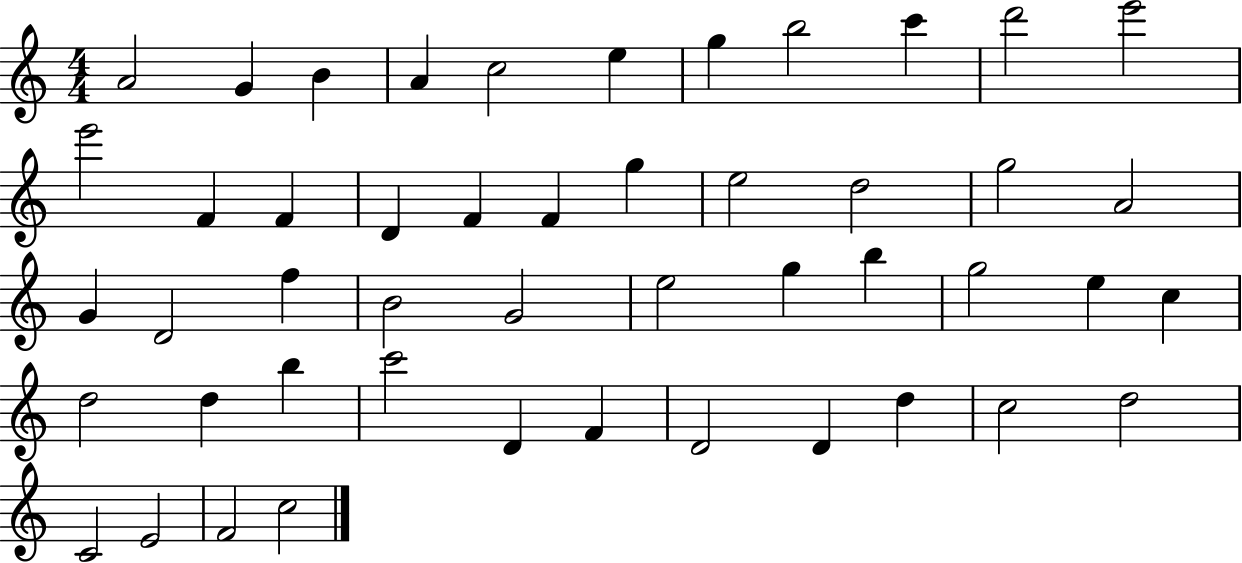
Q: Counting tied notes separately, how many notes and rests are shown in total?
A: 48